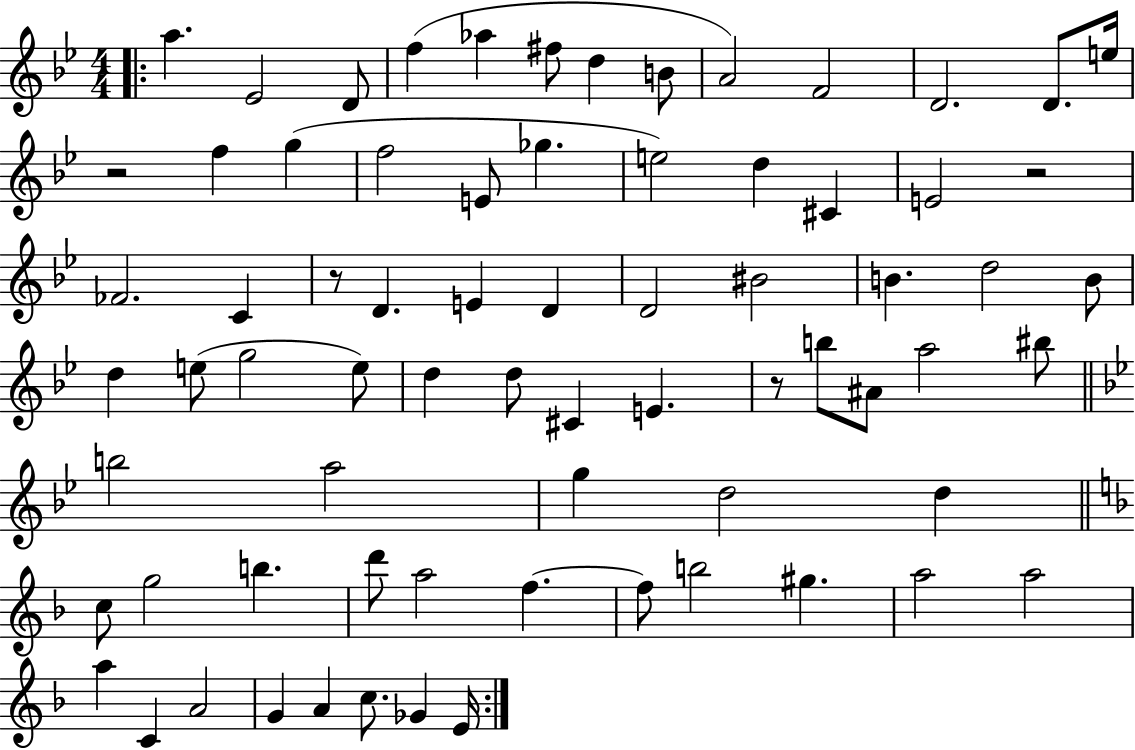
{
  \clef treble
  \numericTimeSignature
  \time 4/4
  \key bes \major
  \repeat volta 2 { \bar ".|:" a''4. ees'2 d'8 | f''4( aes''4 fis''8 d''4 b'8 | a'2) f'2 | d'2. d'8. e''16 | \break r2 f''4 g''4( | f''2 e'8 ges''4. | e''2) d''4 cis'4 | e'2 r2 | \break fes'2. c'4 | r8 d'4. e'4 d'4 | d'2 bis'2 | b'4. d''2 b'8 | \break d''4 e''8( g''2 e''8) | d''4 d''8 cis'4 e'4. | r8 b''8 ais'8 a''2 bis''8 | \bar "||" \break \key g \minor b''2 a''2 | g''4 d''2 d''4 | \bar "||" \break \key f \major c''8 g''2 b''4. | d'''8 a''2 f''4.~ | f''8 b''2 gis''4. | a''2 a''2 | \break a''4 c'4 a'2 | g'4 a'4 c''8. ges'4 e'16 | }
}